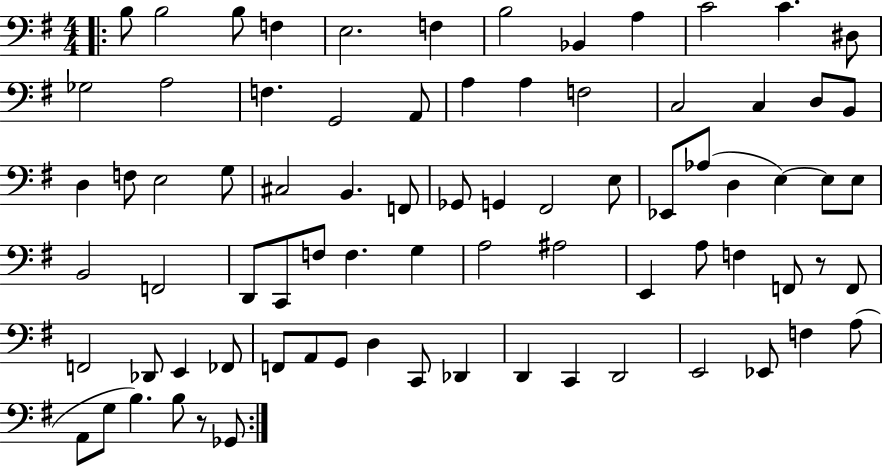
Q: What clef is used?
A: bass